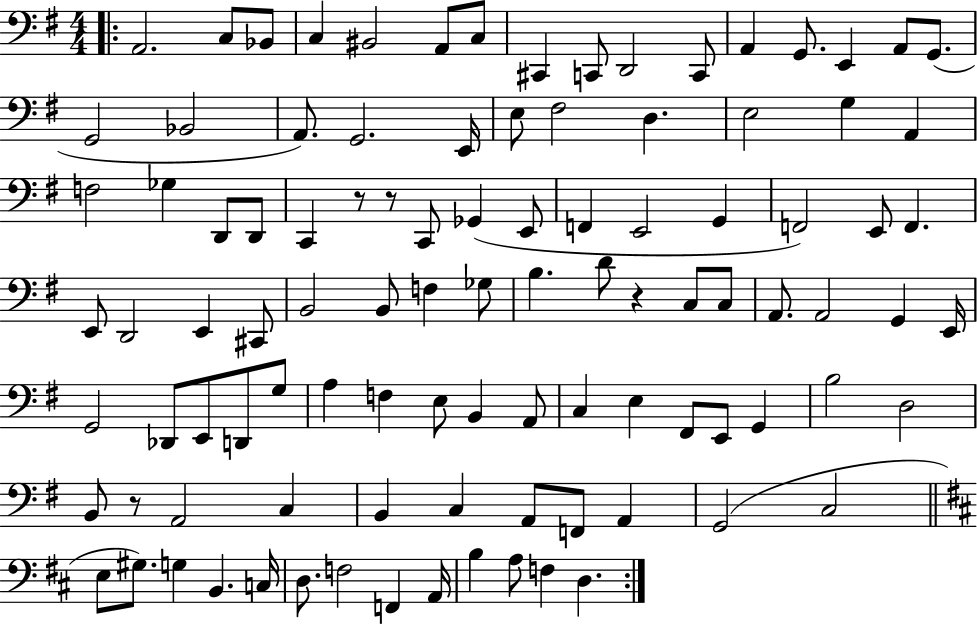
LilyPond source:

{
  \clef bass
  \numericTimeSignature
  \time 4/4
  \key g \major
  \repeat volta 2 { \bar ".|:" a,2. c8 bes,8 | c4 bis,2 a,8 c8 | cis,4 c,8 d,2 c,8 | a,4 g,8. e,4 a,8 g,8.( | \break g,2 bes,2 | a,8.) g,2. e,16 | e8 fis2 d4. | e2 g4 a,4 | \break f2 ges4 d,8 d,8 | c,4 r8 r8 c,8 ges,4( e,8 | f,4 e,2 g,4 | f,2) e,8 f,4. | \break e,8 d,2 e,4 cis,8 | b,2 b,8 f4 ges8 | b4. d'8 r4 c8 c8 | a,8. a,2 g,4 e,16 | \break g,2 des,8 e,8 d,8 g8 | a4 f4 e8 b,4 a,8 | c4 e4 fis,8 e,8 g,4 | b2 d2 | \break b,8 r8 a,2 c4 | b,4 c4 a,8 f,8 a,4 | g,2( c2 | \bar "||" \break \key d \major e8 gis8.) g4 b,4. c16 | d8. f2 f,4 a,16 | b4 a8 f4 d4. | }
}